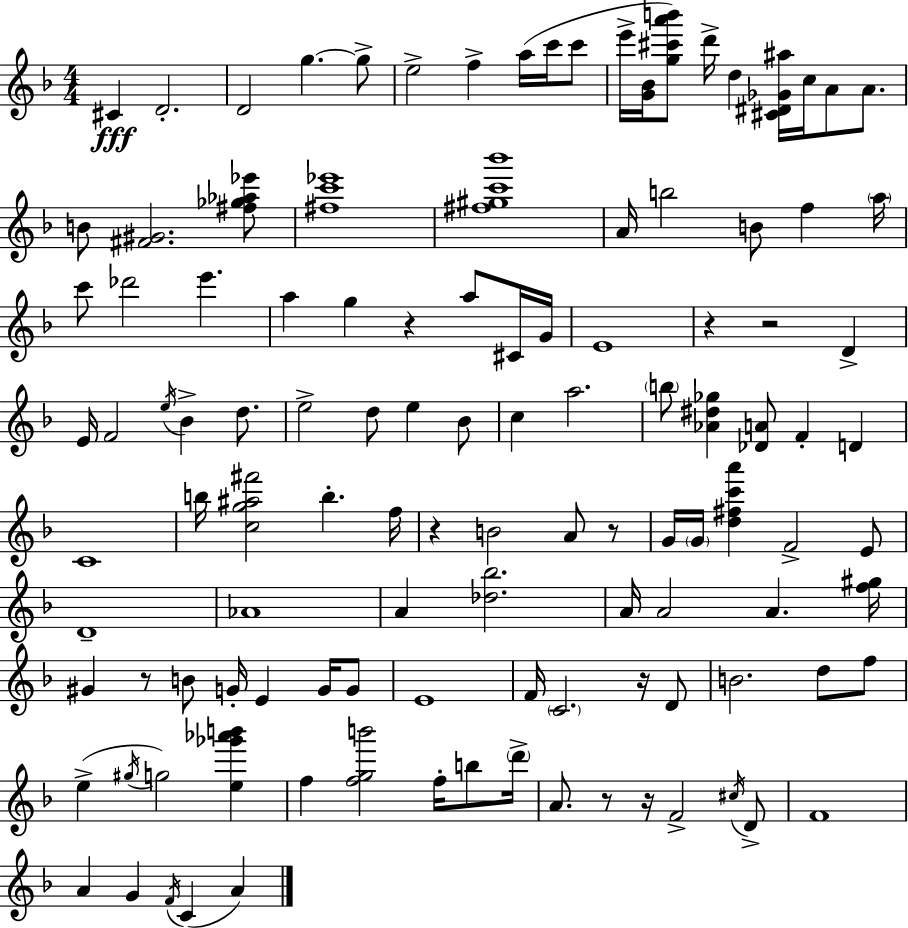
{
  \clef treble
  \numericTimeSignature
  \time 4/4
  \key f \major
  cis'4\fff d'2.-. | d'2 g''4.~ g''8-> | e''2-> f''4-> a''16( c'''16 c'''8 | e'''16-> <g' bes'>16 <g'' cis''' a''' b'''>8) d'''16-> d''4 <cis' dis' ges' ais''>16 c''16 a'8 a'8. | \break b'8 <fis' gis'>2. <fis'' ges'' aes'' ees'''>8 | <fis'' c''' ees'''>1 | <fis'' gis'' c''' bes'''>1 | a'16 b''2 b'8 f''4 \parenthesize a''16 | \break c'''8 des'''2 e'''4. | a''4 g''4 r4 a''8 cis'16 g'16 | e'1 | r4 r2 d'4-> | \break e'16 f'2 \acciaccatura { e''16 } bes'4-> d''8. | e''2-> d''8 e''4 bes'8 | c''4 a''2. | \parenthesize b''8 <aes' dis'' ges''>4 <des' a'>8 f'4-. d'4 | \break c'1 | b''16 <c'' g'' ais'' fis'''>2 b''4.-. f''16 | r4 b'2 a'8 r8 | g'16 \parenthesize g'16 <d'' fis'' c''' a'''>4 f'2-> e'8 | \break d'1-- | aes'1 | a'4 <des'' bes''>2. | a'16 a'2 a'4. <f'' gis''>16 | \break gis'4 r8 b'8 g'16-. e'4 g'16 g'8 | e'1 | f'16 \parenthesize c'2. r16 d'8 | b'2. d''8 f''8 | \break e''4->( \acciaccatura { gis''16 } g''2) <e'' ges''' aes''' b'''>4 | f''4 <f'' g'' b'''>2 f''16-. b''8 \parenthesize d'''16-> | a'8. r8 r16 f'2-> \acciaccatura { cis''16 } d'8-> | f'1 | \break a'4 g'4 \acciaccatura { f'16 }( c'4 a'4) | \bar "|."
}